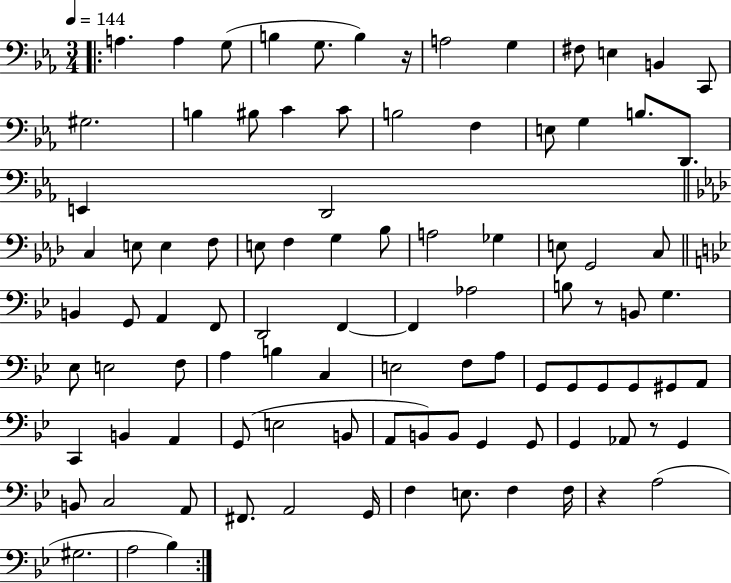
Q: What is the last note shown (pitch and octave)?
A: Bb3